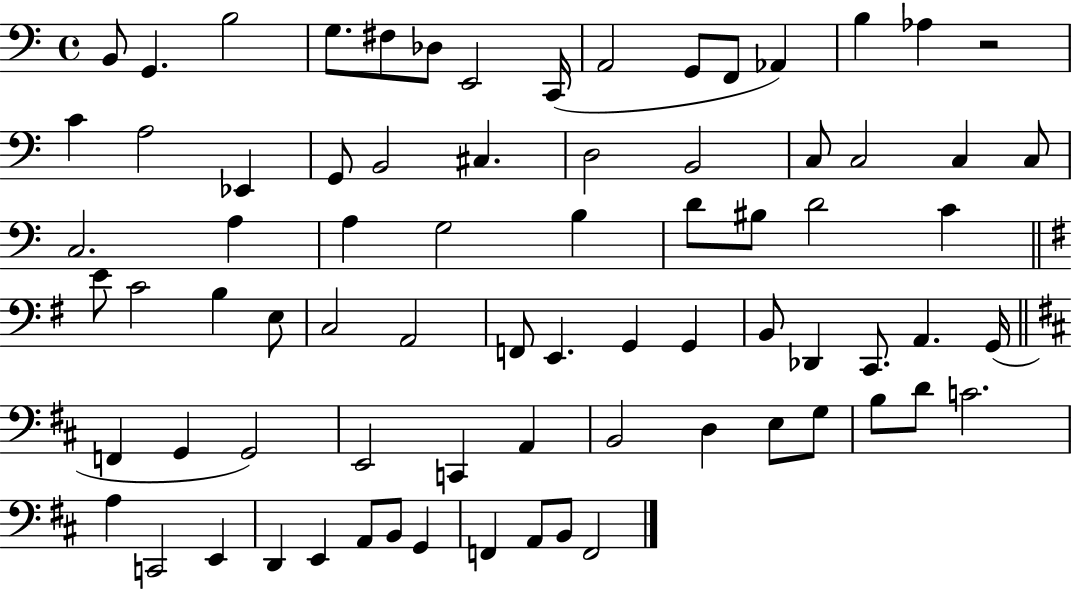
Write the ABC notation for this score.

X:1
T:
M:C
L:1/8
K:C clef=bass
B,, G,,3 B,4 | G,3/2 ^F, _D, E,,4 (C,,/2 | A,,4 G,, F,, _A,,2) | B,2 _A,2 z4 |
C2 A,4 _E,,2 | G,, B,,4 ^C,3 | D,4 B,,4 | C, C,4 C,2 C, |
C,6 A,2 | A,2 G,4 B,2 | D ^B, D4 C2 ||
K:Em clef=bass
E C4 B,2 E, | C,4 A,,4 | =F,, E,,3 G,,2 G,,2 | B,, _D,,2 C,,3/2 A,,3 (G,,/2 ||
K:Bm clef=bass
=F,,2 G,,2 G,,4) | E,,4 =C,,2 A,,2 | B,,4 D,2 E, G, | B, D =C6 |
A,2 =C,,4 E,,2 | D,,2 E,,2 A,, B,, G,,2 | =F,,2 A,, B,, =F,,4 |]